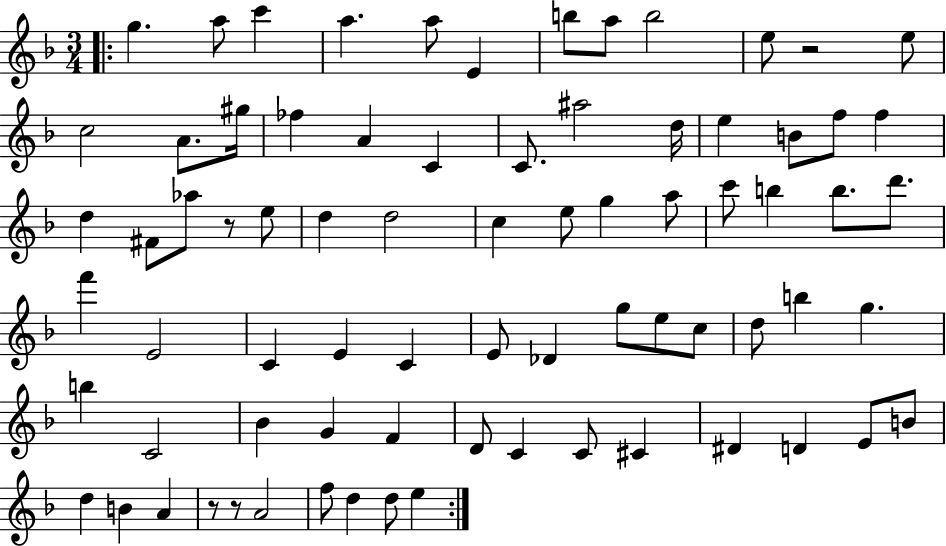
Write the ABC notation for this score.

X:1
T:
M:3/4
L:1/8
K:F
|: g3 a c'2 | a3 a E2 | =b a =b4 | e z4 e |
c4 A3/2 ^g/2 | _f2 A2 C2 | C3/2 ^a4 d/2 | e2 =B f f2 |
d2 ^F _a z e | d2 d4 | c2 e g2 a | c' =b2 =b3/2 d'3/2 |
f'2 E4 | C2 E2 C2 | E _D2 g e c | d =b2 g3 |
=b2 C4 | B2 G2 F2 | D C2 C ^C2 | ^D2 =D2 E =B |
d2 =B2 A2 | z z A4 | f d2 d e2 :|